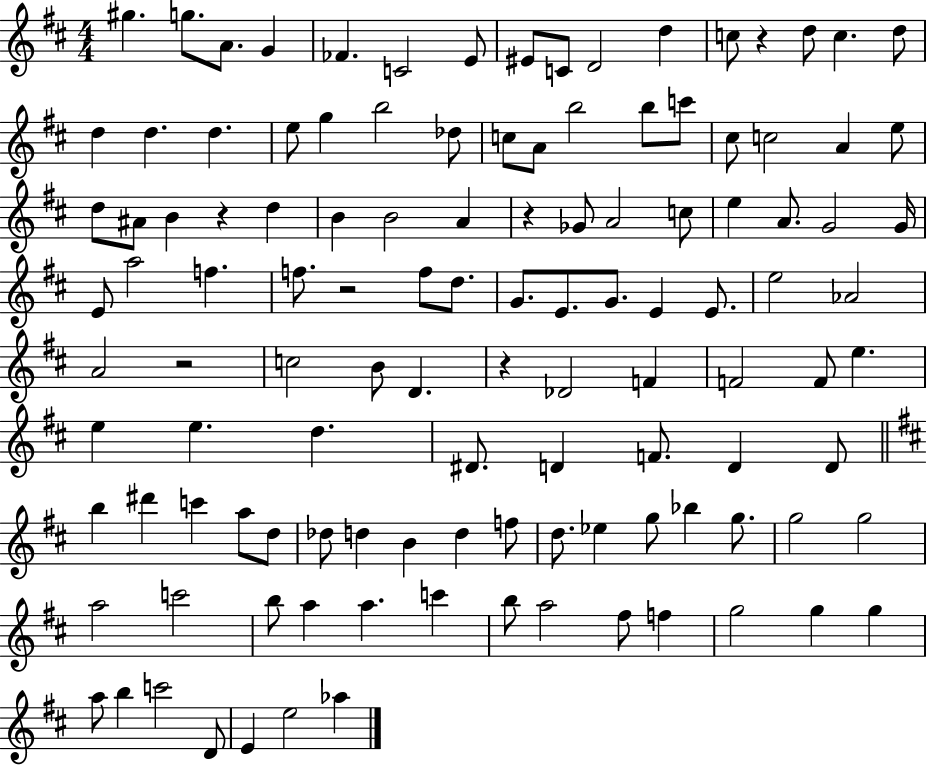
X:1
T:
M:4/4
L:1/8
K:D
^g3 =g3/2 A3/2 =G2 | _F3 =C4 E | ^E =C D4 d2 | =c z2 d =c3 d |
d2 d3 d3 | e g2 b4 _d | =c A b4 b =c' | c =c4 A2 e |
d ^A B2 z2 d2 | B2 B4 A2 | z2 _G A4 =c | e2 A3/2 G4 G/2 |
E a4 =f3 | =f3/2 z4 =f d3/2 | G3/2 E3/2 G3/2 E2 E3/2 | e4 _A4 |
A4 z4 | =c4 B D3 | z2 _D4 =F2 | =F4 =F e3 |
e2 e3 d3 | ^D3/2 =D2 =F3/2 =D2 =D ||
K:D
b2 ^d'2 =c'2 a =d | _d =d2 B2 =d2 =f | d3/2 _e2 g _b2 g3/2 | g4 g4 |
a4 =c'4 | b a2 a3 =c'2 | b a4 f =f2 | g4 g2 g2 |
a b2 =c'4 D | E2 e4 _a2 |]